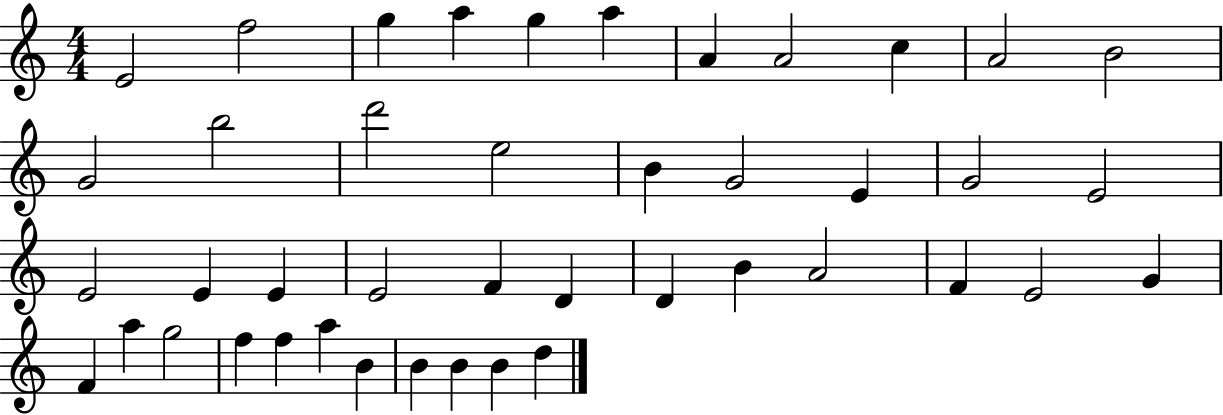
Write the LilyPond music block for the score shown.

{
  \clef treble
  \numericTimeSignature
  \time 4/4
  \key c \major
  e'2 f''2 | g''4 a''4 g''4 a''4 | a'4 a'2 c''4 | a'2 b'2 | \break g'2 b''2 | d'''2 e''2 | b'4 g'2 e'4 | g'2 e'2 | \break e'2 e'4 e'4 | e'2 f'4 d'4 | d'4 b'4 a'2 | f'4 e'2 g'4 | \break f'4 a''4 g''2 | f''4 f''4 a''4 b'4 | b'4 b'4 b'4 d''4 | \bar "|."
}